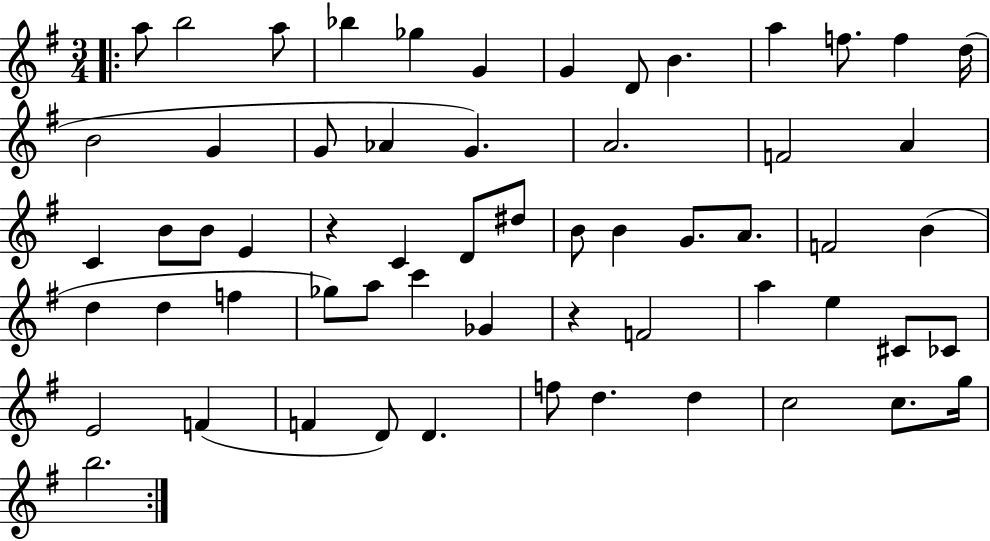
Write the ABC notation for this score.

X:1
T:
M:3/4
L:1/8
K:G
|: a b4 a | _b2 _g2 =G2 | G2 D B3 | a2 =f3/2 =f2 (d/2 |
B4 G2 | G _A2 G3) | A6 | =F4 A2 |
C2 B B E2 | z2 C2 D ^d | B B2 G3/2 A3/2 | =F4 (B2 |
d2 d2 =f2 | _g) a c'2 _G2 | z2 =F4 | a2 e2 ^C _C |
E4 (=F2 | =F2 D) D3 | =f d3 d2 | c4 c3/2 g/2 |
b6 :|